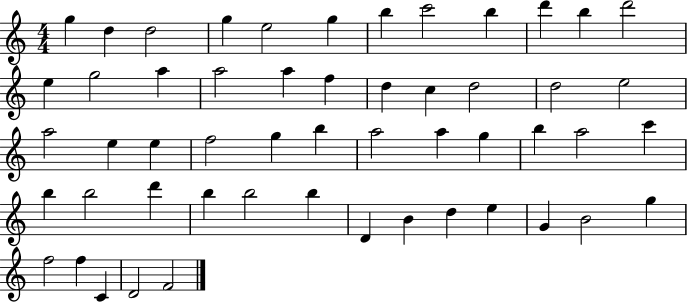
{
  \clef treble
  \numericTimeSignature
  \time 4/4
  \key c \major
  g''4 d''4 d''2 | g''4 e''2 g''4 | b''4 c'''2 b''4 | d'''4 b''4 d'''2 | \break e''4 g''2 a''4 | a''2 a''4 f''4 | d''4 c''4 d''2 | d''2 e''2 | \break a''2 e''4 e''4 | f''2 g''4 b''4 | a''2 a''4 g''4 | b''4 a''2 c'''4 | \break b''4 b''2 d'''4 | b''4 b''2 b''4 | d'4 b'4 d''4 e''4 | g'4 b'2 g''4 | \break f''2 f''4 c'4 | d'2 f'2 | \bar "|."
}